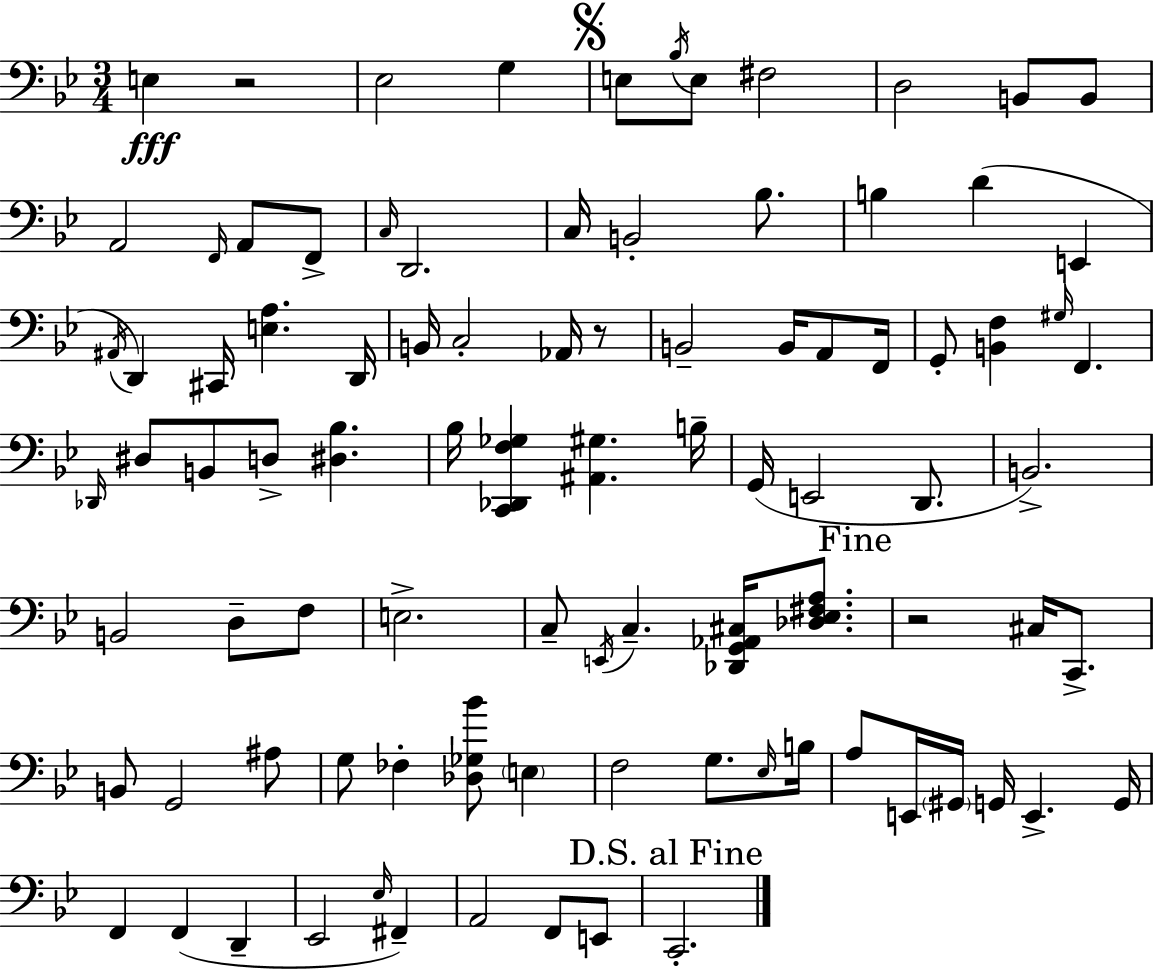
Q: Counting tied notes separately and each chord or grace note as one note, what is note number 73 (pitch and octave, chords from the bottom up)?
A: B3